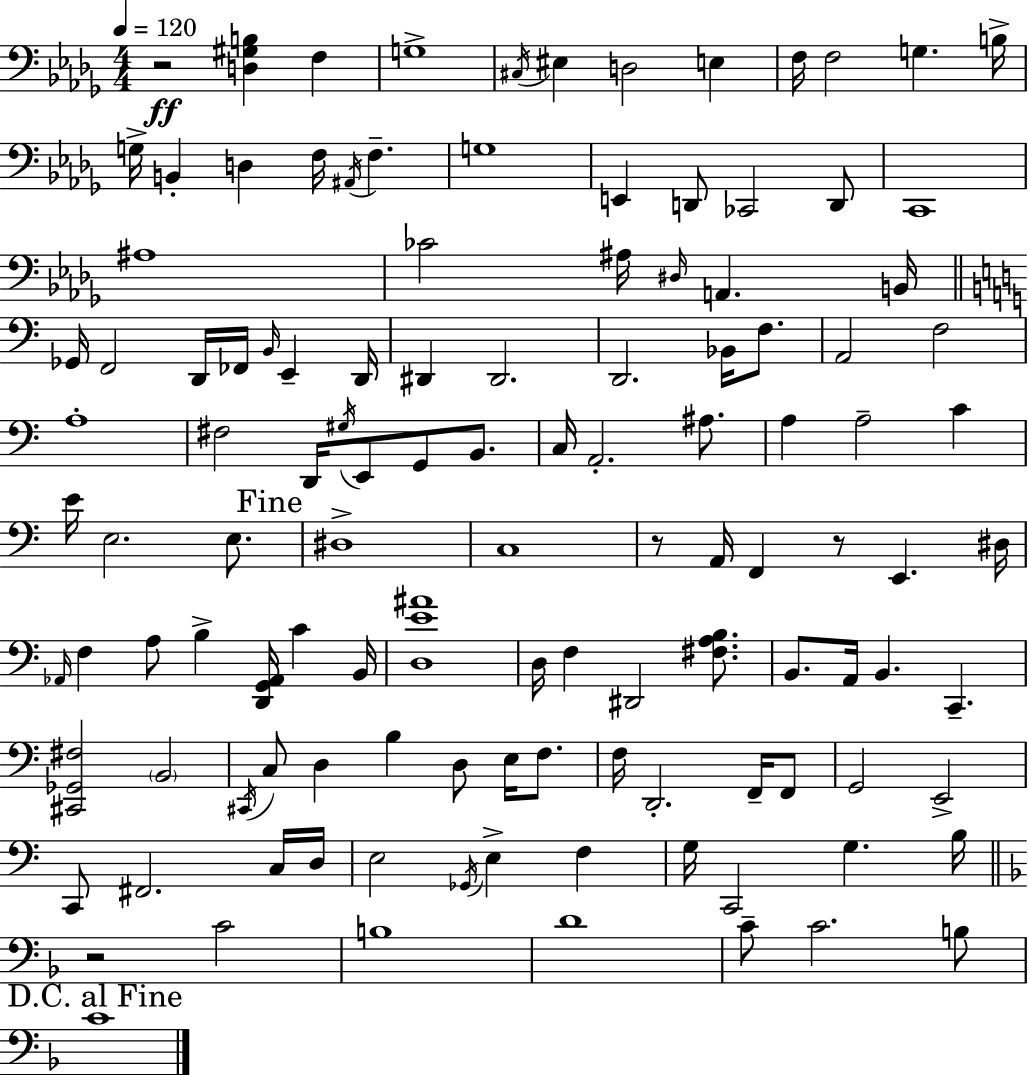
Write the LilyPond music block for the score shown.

{
  \clef bass
  \numericTimeSignature
  \time 4/4
  \key bes \minor
  \tempo 4 = 120
  r2\ff <d gis b>4 f4 | g1-> | \acciaccatura { cis16 } eis4 d2 e4 | f16 f2 g4. b16-> | \break g16-> b,4-. d4 f16 \acciaccatura { ais,16 } f4.-- | g1 | e,4 d,8 ces,2 d,8 | c,1 | \break ais1 | ces'2 ais16 \grace { dis16 } a,4. b,16 | \bar "||" \break \key c \major ges,16 f,2 d,16 fes,16 \grace { b,16 } e,4-- d,16 | dis,4 dis,2. | d,2. bes,16 f8. | a,2 f2 | \break a1-. | fis2 d,16 \acciaccatura { gis16 } e,8 g,8 b,8. | c16 a,2.-. ais8. | a4 a2-- c'4 | \break e'16 e2. e8. | \once \override Score.RehearsalMark.break-visibility = #begin-of-line-invisible \once \override Score.RehearsalMark.self-alignment-X = #RIGHT \mark "Fine" dis1-> | c1 | r8 a,16 f,4 r8 e,4. dis16 | \break \grace { aes,16 } f4 a8 b4-> <d, g, aes,>16 c'4 b,16 | <d e' ais'>1 | d16 f4 dis,2 <fis a b>8. | b,8. a,16 b,4. c,4.-- | \break <cis, ges, fis>2 \parenthesize b,2 | \acciaccatura { cis,16 } c8 d4 b4 d8 e16 f8. | f16 d,2.-. f,16-- f,8 | g,2 e,2-> | \break c,8 fis,2. c16 d16 | e2 \acciaccatura { ges,16 } e4-> f4 | g16 c,2 g4. b16 | \bar "||" \break \key d \minor r2 c'2 | b1 | d'1 | c'8-- c'2. b8 | \break c'1 | \once \override Score.RehearsalMark.break-visibility = #begin-of-line-invisible \once \override Score.RehearsalMark.self-alignment-X = #RIGHT \mark "D.C. al Fine" \bar "|."
}